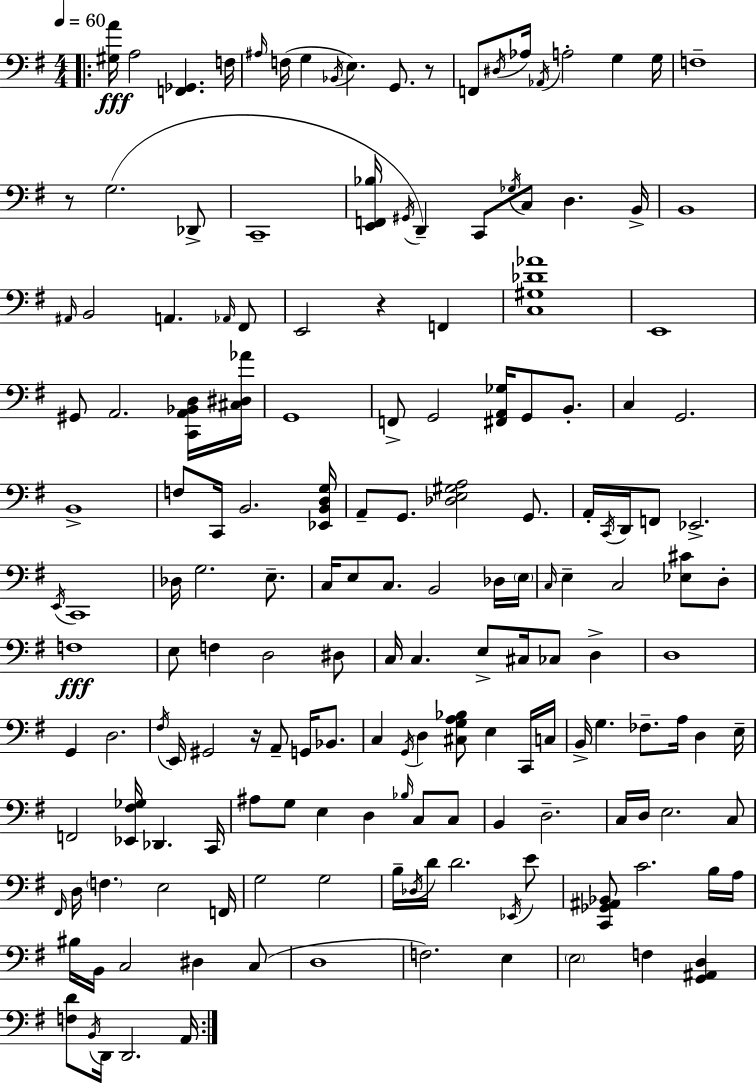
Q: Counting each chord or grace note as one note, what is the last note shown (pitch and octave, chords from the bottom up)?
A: A2